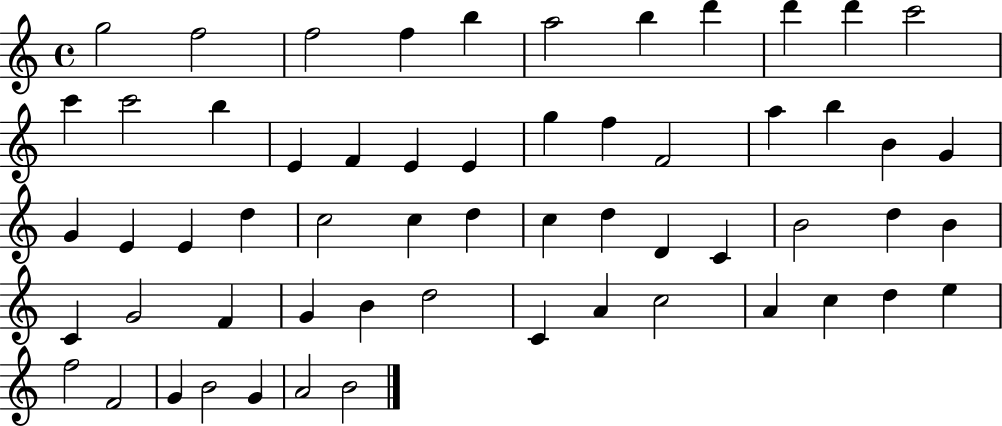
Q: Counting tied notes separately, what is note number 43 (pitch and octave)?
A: G4